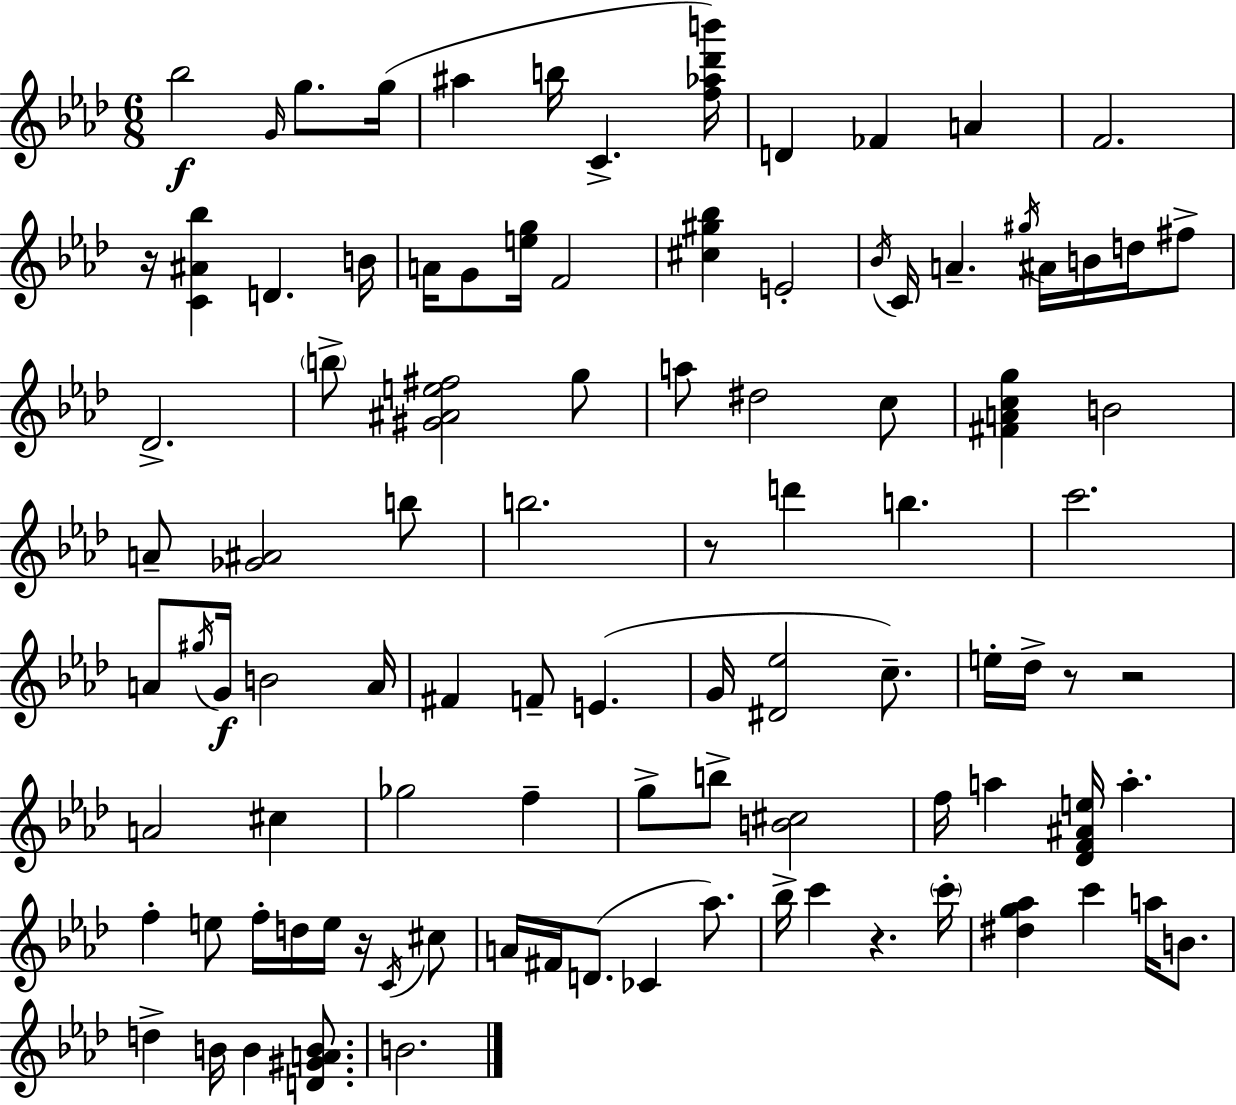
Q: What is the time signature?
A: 6/8